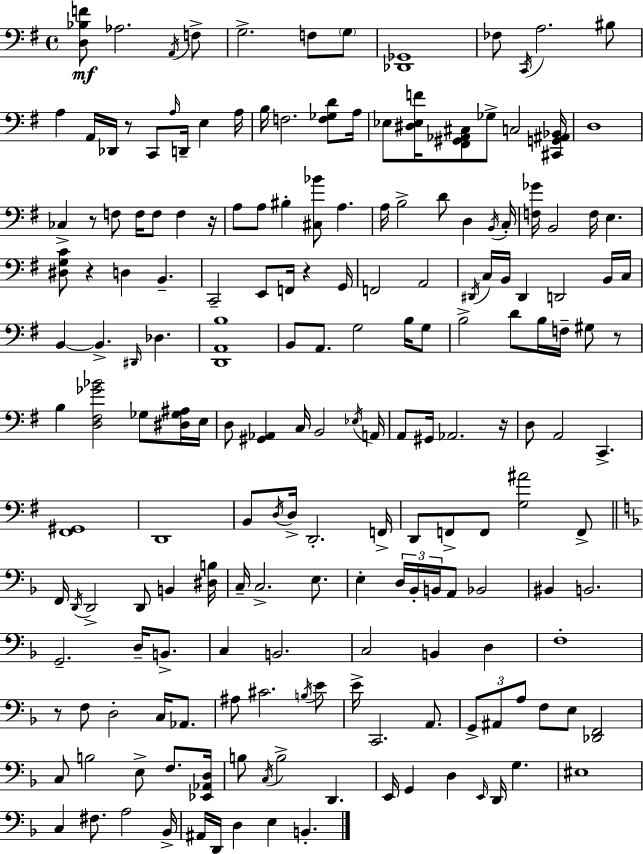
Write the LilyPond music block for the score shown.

{
  \clef bass
  \time 4/4
  \defaultTimeSignature
  \key g \major
  <d bes f'>8\mf aes2. \acciaccatura { a,16 } f8-> | g2.-> f8 \parenthesize g8 | <des, ges,>1 | fes8 \acciaccatura { c,16 } a2. bis8 | \break a4 a,16 des,16 r8 c,8 \grace { a16 } d,16-- e4 a16 | b16 f2. <f ges d'>8 a16 | ees8 <dis ees f'>16 <fis, gis, aes, cis>8 ges8-> c2 <cis, g, ais, bes,>16 | d1 | \break ces4-> r8 f8 f16 f8 f4 r16 | a8 a8 bis4-. <cis bes'>8 a4. | a16 b2-> d'8 d4 \acciaccatura { b,16 } c16-. | <f ges'>16 b,2 f16 e4. | \break <dis g c'>8 r4 d4 b,4.-- | c,2-- e,8 f,16 r4 g,16 | f,2 a,2 | \acciaccatura { dis,16 } c16 b,16 dis,4 d,2 b,16 c16 | \break b,4~ b,4.-> \grace { dis,16 } des4. | <d, a, b>1 | b,8 a,8. g2 b16 g8 | b2-> d'8 b16 f16-- gis8 r8 | \break b4 <d fis ges' bes'>2 ges8 <dis ges ais>16 e16 | d8 <gis, aes,>4 c16 b,2 \acciaccatura { ees16 } a,16 | a,8 gis,16 aes,2. r16 | d8 a,2 c,4.-> | \break <fis, gis,>1 | d,1 | b,8 \acciaccatura { d16 } d16-> d,2.-. f,16-> | d,8 f,8-> f,8 <g ais'>2 f,8-> | \break \bar "||" \break \key f \major f,16 \acciaccatura { d,16 } d,2-> d,8 b,4 <dis b>16 | c16-- c2.-> e8. | e4-. \tuplet 3/2 { d16 bes,16-. b,16 } a,8 bes,2 | bis,4 b,2. | \break g,2.-- d16-- b,8.-> | c4 b,2. | c2 b,4 d4 | f1-. | \break r8 f8 d2-. c16 aes,8. | ais8 cis'2. \acciaccatura { b16 } e'8 | e'16-> c,2. a,8. | \tuplet 3/2 { g,8-> ais,8 a8 } f8 e8 <des, f,>2 | \break c8 b2 e8-> f8. <ees, aes, d>16 | b8 \acciaccatura { c16 } b2-> d,4. | e,16 g,4 d4 \grace { e,16 } d,16 g4. | eis1 | \break c4 fis8. a2 bes,16-> | ais,16 d,16 d4 e4 b,4.-. | \bar "|."
}